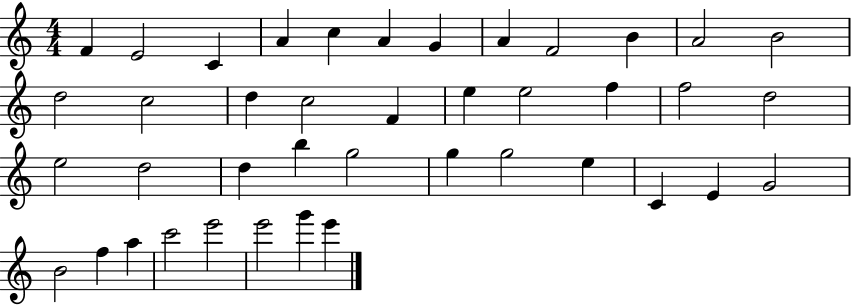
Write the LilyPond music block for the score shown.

{
  \clef treble
  \numericTimeSignature
  \time 4/4
  \key c \major
  f'4 e'2 c'4 | a'4 c''4 a'4 g'4 | a'4 f'2 b'4 | a'2 b'2 | \break d''2 c''2 | d''4 c''2 f'4 | e''4 e''2 f''4 | f''2 d''2 | \break e''2 d''2 | d''4 b''4 g''2 | g''4 g''2 e''4 | c'4 e'4 g'2 | \break b'2 f''4 a''4 | c'''2 e'''2 | e'''2 g'''4 e'''4 | \bar "|."
}